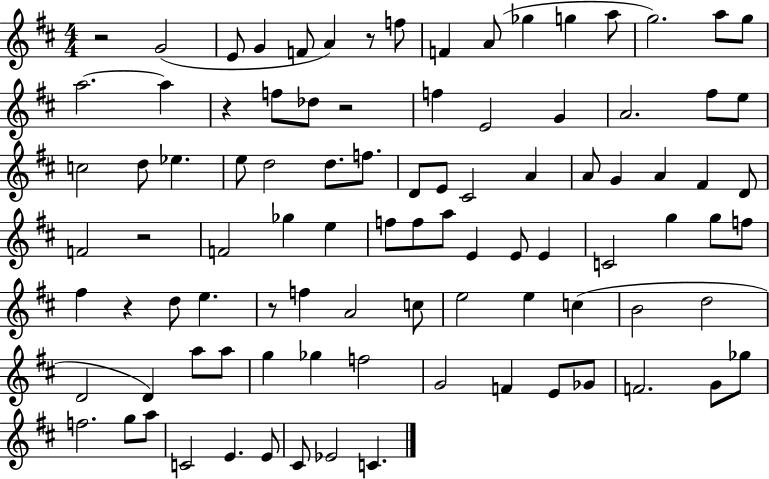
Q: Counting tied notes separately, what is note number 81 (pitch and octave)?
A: G5